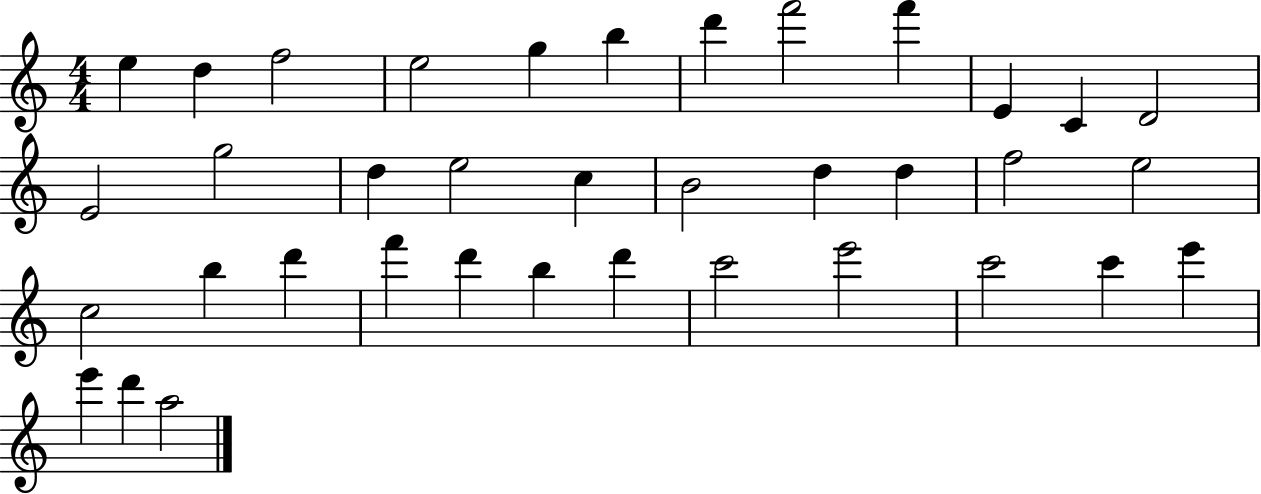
{
  \clef treble
  \numericTimeSignature
  \time 4/4
  \key c \major
  e''4 d''4 f''2 | e''2 g''4 b''4 | d'''4 f'''2 f'''4 | e'4 c'4 d'2 | \break e'2 g''2 | d''4 e''2 c''4 | b'2 d''4 d''4 | f''2 e''2 | \break c''2 b''4 d'''4 | f'''4 d'''4 b''4 d'''4 | c'''2 e'''2 | c'''2 c'''4 e'''4 | \break e'''4 d'''4 a''2 | \bar "|."
}